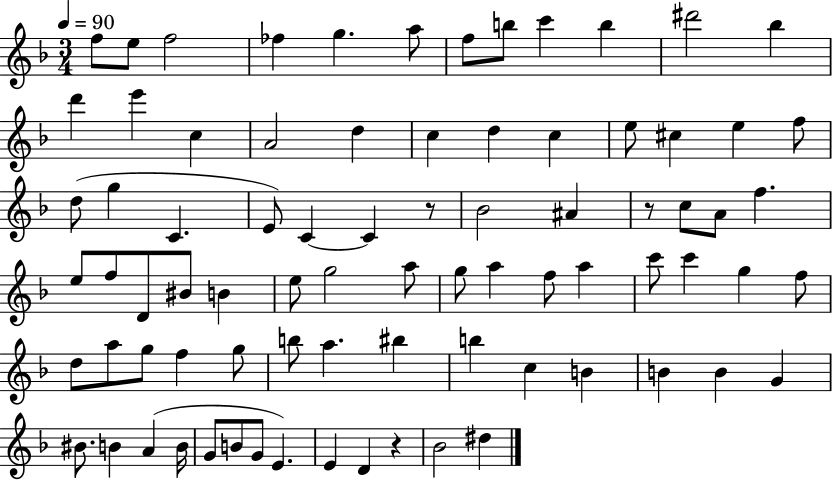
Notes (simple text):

F5/e E5/e F5/h Fb5/q G5/q. A5/e F5/e B5/e C6/q B5/q D#6/h Bb5/q D6/q E6/q C5/q A4/h D5/q C5/q D5/q C5/q E5/e C#5/q E5/q F5/e D5/e G5/q C4/q. E4/e C4/q C4/q R/e Bb4/h A#4/q R/e C5/e A4/e F5/q. E5/e F5/e D4/e B#4/e B4/q E5/e G5/h A5/e G5/e A5/q F5/e A5/q C6/e C6/q G5/q F5/e D5/e A5/e G5/e F5/q G5/e B5/e A5/q. B#5/q B5/q C5/q B4/q B4/q B4/q G4/q B#4/e. B4/q A4/q B4/s G4/e B4/e G4/e E4/q. E4/q D4/q R/q Bb4/h D#5/q